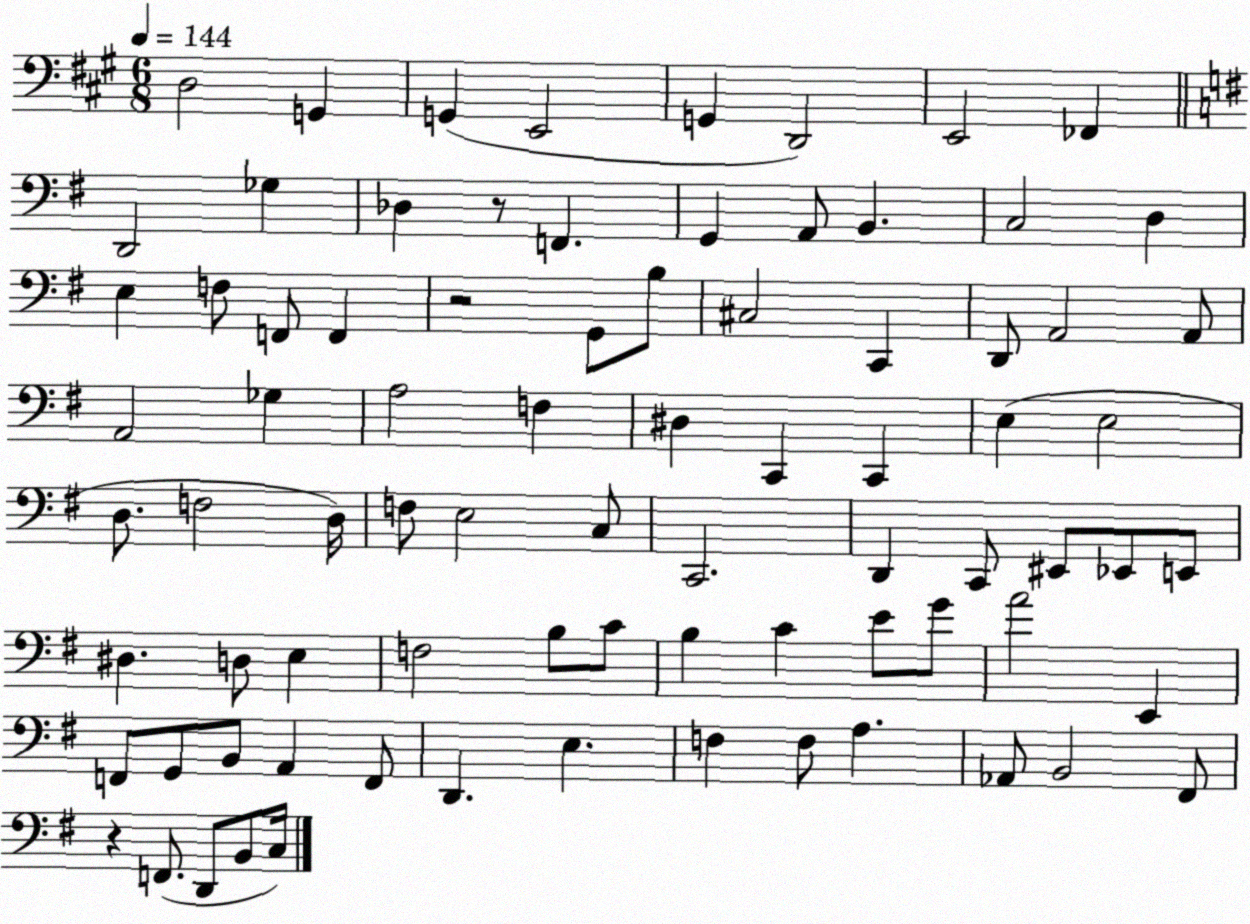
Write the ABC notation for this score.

X:1
T:
M:6/8
L:1/8
Q:1/4=144
K:A clef=bass
D,4 =G,,2 | (=G,,2 E,,4 | =G,,2 D,,4) | E,,4 _F,,2 ||
K:Em clef=bass
D,,4 _G,2 | _D,2 z =F,,3 | G,,2 A,, B,,3 | C,4 D,2 |
E,2 =F, =F,, =F,,2 | z4 G,, B, | ^C,4 =C,,2 | D,, A,,4 A,, |
A,,4 _G,2 | A,4 =F,2 | ^D,2 C,,2 C,,2 | (E,2 E,4 |
D,3/2 =F,4 D,/2) | =F, E,4 C, | C,,6 | D,,2 C,, ^E,, _E,, =E,, |
^D,3 =D, E,2 | =F,4 B, C | B,2 C2 E G | A4 E,,2 |
=F,, G,, B,, A,,2 =F,, | D,,3 E,3 | =F,2 =F, A,3 | _A,, B,,4 F,, |
z2 (=F,,3/2 D,, B,, C,/2) |]